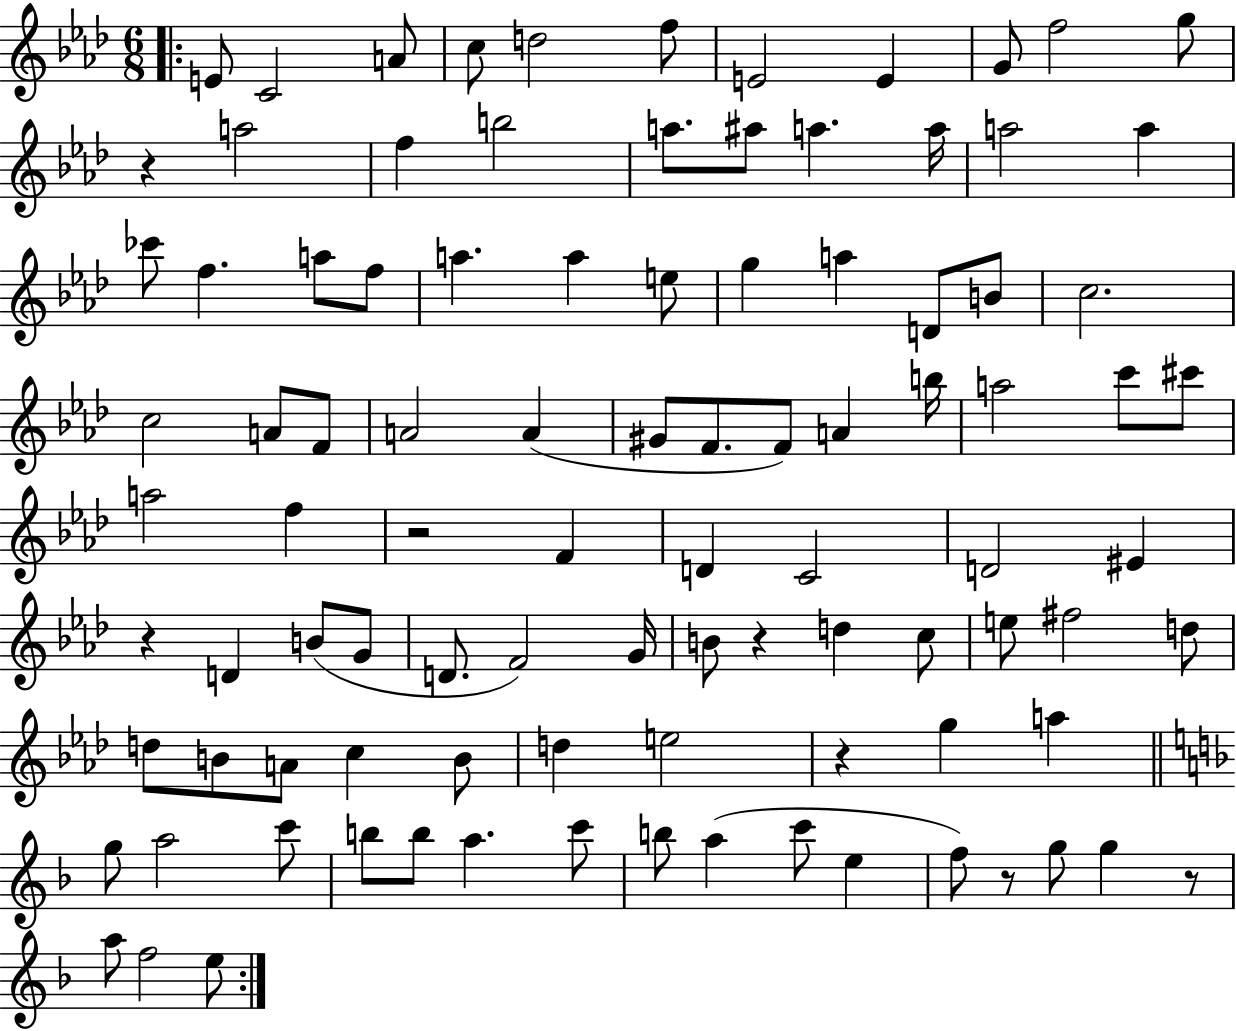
E4/e C4/h A4/e C5/e D5/h F5/e E4/h E4/q G4/e F5/h G5/e R/q A5/h F5/q B5/h A5/e. A#5/e A5/q. A5/s A5/h A5/q Cb6/e F5/q. A5/e F5/e A5/q. A5/q E5/e G5/q A5/q D4/e B4/e C5/h. C5/h A4/e F4/e A4/h A4/q G#4/e F4/e. F4/e A4/q B5/s A5/h C6/e C#6/e A5/h F5/q R/h F4/q D4/q C4/h D4/h E#4/q R/q D4/q B4/e G4/e D4/e. F4/h G4/s B4/e R/q D5/q C5/e E5/e F#5/h D5/e D5/e B4/e A4/e C5/q B4/e D5/q E5/h R/q G5/q A5/q G5/e A5/h C6/e B5/e B5/e A5/q. C6/e B5/e A5/q C6/e E5/q F5/e R/e G5/e G5/q R/e A5/e F5/h E5/e